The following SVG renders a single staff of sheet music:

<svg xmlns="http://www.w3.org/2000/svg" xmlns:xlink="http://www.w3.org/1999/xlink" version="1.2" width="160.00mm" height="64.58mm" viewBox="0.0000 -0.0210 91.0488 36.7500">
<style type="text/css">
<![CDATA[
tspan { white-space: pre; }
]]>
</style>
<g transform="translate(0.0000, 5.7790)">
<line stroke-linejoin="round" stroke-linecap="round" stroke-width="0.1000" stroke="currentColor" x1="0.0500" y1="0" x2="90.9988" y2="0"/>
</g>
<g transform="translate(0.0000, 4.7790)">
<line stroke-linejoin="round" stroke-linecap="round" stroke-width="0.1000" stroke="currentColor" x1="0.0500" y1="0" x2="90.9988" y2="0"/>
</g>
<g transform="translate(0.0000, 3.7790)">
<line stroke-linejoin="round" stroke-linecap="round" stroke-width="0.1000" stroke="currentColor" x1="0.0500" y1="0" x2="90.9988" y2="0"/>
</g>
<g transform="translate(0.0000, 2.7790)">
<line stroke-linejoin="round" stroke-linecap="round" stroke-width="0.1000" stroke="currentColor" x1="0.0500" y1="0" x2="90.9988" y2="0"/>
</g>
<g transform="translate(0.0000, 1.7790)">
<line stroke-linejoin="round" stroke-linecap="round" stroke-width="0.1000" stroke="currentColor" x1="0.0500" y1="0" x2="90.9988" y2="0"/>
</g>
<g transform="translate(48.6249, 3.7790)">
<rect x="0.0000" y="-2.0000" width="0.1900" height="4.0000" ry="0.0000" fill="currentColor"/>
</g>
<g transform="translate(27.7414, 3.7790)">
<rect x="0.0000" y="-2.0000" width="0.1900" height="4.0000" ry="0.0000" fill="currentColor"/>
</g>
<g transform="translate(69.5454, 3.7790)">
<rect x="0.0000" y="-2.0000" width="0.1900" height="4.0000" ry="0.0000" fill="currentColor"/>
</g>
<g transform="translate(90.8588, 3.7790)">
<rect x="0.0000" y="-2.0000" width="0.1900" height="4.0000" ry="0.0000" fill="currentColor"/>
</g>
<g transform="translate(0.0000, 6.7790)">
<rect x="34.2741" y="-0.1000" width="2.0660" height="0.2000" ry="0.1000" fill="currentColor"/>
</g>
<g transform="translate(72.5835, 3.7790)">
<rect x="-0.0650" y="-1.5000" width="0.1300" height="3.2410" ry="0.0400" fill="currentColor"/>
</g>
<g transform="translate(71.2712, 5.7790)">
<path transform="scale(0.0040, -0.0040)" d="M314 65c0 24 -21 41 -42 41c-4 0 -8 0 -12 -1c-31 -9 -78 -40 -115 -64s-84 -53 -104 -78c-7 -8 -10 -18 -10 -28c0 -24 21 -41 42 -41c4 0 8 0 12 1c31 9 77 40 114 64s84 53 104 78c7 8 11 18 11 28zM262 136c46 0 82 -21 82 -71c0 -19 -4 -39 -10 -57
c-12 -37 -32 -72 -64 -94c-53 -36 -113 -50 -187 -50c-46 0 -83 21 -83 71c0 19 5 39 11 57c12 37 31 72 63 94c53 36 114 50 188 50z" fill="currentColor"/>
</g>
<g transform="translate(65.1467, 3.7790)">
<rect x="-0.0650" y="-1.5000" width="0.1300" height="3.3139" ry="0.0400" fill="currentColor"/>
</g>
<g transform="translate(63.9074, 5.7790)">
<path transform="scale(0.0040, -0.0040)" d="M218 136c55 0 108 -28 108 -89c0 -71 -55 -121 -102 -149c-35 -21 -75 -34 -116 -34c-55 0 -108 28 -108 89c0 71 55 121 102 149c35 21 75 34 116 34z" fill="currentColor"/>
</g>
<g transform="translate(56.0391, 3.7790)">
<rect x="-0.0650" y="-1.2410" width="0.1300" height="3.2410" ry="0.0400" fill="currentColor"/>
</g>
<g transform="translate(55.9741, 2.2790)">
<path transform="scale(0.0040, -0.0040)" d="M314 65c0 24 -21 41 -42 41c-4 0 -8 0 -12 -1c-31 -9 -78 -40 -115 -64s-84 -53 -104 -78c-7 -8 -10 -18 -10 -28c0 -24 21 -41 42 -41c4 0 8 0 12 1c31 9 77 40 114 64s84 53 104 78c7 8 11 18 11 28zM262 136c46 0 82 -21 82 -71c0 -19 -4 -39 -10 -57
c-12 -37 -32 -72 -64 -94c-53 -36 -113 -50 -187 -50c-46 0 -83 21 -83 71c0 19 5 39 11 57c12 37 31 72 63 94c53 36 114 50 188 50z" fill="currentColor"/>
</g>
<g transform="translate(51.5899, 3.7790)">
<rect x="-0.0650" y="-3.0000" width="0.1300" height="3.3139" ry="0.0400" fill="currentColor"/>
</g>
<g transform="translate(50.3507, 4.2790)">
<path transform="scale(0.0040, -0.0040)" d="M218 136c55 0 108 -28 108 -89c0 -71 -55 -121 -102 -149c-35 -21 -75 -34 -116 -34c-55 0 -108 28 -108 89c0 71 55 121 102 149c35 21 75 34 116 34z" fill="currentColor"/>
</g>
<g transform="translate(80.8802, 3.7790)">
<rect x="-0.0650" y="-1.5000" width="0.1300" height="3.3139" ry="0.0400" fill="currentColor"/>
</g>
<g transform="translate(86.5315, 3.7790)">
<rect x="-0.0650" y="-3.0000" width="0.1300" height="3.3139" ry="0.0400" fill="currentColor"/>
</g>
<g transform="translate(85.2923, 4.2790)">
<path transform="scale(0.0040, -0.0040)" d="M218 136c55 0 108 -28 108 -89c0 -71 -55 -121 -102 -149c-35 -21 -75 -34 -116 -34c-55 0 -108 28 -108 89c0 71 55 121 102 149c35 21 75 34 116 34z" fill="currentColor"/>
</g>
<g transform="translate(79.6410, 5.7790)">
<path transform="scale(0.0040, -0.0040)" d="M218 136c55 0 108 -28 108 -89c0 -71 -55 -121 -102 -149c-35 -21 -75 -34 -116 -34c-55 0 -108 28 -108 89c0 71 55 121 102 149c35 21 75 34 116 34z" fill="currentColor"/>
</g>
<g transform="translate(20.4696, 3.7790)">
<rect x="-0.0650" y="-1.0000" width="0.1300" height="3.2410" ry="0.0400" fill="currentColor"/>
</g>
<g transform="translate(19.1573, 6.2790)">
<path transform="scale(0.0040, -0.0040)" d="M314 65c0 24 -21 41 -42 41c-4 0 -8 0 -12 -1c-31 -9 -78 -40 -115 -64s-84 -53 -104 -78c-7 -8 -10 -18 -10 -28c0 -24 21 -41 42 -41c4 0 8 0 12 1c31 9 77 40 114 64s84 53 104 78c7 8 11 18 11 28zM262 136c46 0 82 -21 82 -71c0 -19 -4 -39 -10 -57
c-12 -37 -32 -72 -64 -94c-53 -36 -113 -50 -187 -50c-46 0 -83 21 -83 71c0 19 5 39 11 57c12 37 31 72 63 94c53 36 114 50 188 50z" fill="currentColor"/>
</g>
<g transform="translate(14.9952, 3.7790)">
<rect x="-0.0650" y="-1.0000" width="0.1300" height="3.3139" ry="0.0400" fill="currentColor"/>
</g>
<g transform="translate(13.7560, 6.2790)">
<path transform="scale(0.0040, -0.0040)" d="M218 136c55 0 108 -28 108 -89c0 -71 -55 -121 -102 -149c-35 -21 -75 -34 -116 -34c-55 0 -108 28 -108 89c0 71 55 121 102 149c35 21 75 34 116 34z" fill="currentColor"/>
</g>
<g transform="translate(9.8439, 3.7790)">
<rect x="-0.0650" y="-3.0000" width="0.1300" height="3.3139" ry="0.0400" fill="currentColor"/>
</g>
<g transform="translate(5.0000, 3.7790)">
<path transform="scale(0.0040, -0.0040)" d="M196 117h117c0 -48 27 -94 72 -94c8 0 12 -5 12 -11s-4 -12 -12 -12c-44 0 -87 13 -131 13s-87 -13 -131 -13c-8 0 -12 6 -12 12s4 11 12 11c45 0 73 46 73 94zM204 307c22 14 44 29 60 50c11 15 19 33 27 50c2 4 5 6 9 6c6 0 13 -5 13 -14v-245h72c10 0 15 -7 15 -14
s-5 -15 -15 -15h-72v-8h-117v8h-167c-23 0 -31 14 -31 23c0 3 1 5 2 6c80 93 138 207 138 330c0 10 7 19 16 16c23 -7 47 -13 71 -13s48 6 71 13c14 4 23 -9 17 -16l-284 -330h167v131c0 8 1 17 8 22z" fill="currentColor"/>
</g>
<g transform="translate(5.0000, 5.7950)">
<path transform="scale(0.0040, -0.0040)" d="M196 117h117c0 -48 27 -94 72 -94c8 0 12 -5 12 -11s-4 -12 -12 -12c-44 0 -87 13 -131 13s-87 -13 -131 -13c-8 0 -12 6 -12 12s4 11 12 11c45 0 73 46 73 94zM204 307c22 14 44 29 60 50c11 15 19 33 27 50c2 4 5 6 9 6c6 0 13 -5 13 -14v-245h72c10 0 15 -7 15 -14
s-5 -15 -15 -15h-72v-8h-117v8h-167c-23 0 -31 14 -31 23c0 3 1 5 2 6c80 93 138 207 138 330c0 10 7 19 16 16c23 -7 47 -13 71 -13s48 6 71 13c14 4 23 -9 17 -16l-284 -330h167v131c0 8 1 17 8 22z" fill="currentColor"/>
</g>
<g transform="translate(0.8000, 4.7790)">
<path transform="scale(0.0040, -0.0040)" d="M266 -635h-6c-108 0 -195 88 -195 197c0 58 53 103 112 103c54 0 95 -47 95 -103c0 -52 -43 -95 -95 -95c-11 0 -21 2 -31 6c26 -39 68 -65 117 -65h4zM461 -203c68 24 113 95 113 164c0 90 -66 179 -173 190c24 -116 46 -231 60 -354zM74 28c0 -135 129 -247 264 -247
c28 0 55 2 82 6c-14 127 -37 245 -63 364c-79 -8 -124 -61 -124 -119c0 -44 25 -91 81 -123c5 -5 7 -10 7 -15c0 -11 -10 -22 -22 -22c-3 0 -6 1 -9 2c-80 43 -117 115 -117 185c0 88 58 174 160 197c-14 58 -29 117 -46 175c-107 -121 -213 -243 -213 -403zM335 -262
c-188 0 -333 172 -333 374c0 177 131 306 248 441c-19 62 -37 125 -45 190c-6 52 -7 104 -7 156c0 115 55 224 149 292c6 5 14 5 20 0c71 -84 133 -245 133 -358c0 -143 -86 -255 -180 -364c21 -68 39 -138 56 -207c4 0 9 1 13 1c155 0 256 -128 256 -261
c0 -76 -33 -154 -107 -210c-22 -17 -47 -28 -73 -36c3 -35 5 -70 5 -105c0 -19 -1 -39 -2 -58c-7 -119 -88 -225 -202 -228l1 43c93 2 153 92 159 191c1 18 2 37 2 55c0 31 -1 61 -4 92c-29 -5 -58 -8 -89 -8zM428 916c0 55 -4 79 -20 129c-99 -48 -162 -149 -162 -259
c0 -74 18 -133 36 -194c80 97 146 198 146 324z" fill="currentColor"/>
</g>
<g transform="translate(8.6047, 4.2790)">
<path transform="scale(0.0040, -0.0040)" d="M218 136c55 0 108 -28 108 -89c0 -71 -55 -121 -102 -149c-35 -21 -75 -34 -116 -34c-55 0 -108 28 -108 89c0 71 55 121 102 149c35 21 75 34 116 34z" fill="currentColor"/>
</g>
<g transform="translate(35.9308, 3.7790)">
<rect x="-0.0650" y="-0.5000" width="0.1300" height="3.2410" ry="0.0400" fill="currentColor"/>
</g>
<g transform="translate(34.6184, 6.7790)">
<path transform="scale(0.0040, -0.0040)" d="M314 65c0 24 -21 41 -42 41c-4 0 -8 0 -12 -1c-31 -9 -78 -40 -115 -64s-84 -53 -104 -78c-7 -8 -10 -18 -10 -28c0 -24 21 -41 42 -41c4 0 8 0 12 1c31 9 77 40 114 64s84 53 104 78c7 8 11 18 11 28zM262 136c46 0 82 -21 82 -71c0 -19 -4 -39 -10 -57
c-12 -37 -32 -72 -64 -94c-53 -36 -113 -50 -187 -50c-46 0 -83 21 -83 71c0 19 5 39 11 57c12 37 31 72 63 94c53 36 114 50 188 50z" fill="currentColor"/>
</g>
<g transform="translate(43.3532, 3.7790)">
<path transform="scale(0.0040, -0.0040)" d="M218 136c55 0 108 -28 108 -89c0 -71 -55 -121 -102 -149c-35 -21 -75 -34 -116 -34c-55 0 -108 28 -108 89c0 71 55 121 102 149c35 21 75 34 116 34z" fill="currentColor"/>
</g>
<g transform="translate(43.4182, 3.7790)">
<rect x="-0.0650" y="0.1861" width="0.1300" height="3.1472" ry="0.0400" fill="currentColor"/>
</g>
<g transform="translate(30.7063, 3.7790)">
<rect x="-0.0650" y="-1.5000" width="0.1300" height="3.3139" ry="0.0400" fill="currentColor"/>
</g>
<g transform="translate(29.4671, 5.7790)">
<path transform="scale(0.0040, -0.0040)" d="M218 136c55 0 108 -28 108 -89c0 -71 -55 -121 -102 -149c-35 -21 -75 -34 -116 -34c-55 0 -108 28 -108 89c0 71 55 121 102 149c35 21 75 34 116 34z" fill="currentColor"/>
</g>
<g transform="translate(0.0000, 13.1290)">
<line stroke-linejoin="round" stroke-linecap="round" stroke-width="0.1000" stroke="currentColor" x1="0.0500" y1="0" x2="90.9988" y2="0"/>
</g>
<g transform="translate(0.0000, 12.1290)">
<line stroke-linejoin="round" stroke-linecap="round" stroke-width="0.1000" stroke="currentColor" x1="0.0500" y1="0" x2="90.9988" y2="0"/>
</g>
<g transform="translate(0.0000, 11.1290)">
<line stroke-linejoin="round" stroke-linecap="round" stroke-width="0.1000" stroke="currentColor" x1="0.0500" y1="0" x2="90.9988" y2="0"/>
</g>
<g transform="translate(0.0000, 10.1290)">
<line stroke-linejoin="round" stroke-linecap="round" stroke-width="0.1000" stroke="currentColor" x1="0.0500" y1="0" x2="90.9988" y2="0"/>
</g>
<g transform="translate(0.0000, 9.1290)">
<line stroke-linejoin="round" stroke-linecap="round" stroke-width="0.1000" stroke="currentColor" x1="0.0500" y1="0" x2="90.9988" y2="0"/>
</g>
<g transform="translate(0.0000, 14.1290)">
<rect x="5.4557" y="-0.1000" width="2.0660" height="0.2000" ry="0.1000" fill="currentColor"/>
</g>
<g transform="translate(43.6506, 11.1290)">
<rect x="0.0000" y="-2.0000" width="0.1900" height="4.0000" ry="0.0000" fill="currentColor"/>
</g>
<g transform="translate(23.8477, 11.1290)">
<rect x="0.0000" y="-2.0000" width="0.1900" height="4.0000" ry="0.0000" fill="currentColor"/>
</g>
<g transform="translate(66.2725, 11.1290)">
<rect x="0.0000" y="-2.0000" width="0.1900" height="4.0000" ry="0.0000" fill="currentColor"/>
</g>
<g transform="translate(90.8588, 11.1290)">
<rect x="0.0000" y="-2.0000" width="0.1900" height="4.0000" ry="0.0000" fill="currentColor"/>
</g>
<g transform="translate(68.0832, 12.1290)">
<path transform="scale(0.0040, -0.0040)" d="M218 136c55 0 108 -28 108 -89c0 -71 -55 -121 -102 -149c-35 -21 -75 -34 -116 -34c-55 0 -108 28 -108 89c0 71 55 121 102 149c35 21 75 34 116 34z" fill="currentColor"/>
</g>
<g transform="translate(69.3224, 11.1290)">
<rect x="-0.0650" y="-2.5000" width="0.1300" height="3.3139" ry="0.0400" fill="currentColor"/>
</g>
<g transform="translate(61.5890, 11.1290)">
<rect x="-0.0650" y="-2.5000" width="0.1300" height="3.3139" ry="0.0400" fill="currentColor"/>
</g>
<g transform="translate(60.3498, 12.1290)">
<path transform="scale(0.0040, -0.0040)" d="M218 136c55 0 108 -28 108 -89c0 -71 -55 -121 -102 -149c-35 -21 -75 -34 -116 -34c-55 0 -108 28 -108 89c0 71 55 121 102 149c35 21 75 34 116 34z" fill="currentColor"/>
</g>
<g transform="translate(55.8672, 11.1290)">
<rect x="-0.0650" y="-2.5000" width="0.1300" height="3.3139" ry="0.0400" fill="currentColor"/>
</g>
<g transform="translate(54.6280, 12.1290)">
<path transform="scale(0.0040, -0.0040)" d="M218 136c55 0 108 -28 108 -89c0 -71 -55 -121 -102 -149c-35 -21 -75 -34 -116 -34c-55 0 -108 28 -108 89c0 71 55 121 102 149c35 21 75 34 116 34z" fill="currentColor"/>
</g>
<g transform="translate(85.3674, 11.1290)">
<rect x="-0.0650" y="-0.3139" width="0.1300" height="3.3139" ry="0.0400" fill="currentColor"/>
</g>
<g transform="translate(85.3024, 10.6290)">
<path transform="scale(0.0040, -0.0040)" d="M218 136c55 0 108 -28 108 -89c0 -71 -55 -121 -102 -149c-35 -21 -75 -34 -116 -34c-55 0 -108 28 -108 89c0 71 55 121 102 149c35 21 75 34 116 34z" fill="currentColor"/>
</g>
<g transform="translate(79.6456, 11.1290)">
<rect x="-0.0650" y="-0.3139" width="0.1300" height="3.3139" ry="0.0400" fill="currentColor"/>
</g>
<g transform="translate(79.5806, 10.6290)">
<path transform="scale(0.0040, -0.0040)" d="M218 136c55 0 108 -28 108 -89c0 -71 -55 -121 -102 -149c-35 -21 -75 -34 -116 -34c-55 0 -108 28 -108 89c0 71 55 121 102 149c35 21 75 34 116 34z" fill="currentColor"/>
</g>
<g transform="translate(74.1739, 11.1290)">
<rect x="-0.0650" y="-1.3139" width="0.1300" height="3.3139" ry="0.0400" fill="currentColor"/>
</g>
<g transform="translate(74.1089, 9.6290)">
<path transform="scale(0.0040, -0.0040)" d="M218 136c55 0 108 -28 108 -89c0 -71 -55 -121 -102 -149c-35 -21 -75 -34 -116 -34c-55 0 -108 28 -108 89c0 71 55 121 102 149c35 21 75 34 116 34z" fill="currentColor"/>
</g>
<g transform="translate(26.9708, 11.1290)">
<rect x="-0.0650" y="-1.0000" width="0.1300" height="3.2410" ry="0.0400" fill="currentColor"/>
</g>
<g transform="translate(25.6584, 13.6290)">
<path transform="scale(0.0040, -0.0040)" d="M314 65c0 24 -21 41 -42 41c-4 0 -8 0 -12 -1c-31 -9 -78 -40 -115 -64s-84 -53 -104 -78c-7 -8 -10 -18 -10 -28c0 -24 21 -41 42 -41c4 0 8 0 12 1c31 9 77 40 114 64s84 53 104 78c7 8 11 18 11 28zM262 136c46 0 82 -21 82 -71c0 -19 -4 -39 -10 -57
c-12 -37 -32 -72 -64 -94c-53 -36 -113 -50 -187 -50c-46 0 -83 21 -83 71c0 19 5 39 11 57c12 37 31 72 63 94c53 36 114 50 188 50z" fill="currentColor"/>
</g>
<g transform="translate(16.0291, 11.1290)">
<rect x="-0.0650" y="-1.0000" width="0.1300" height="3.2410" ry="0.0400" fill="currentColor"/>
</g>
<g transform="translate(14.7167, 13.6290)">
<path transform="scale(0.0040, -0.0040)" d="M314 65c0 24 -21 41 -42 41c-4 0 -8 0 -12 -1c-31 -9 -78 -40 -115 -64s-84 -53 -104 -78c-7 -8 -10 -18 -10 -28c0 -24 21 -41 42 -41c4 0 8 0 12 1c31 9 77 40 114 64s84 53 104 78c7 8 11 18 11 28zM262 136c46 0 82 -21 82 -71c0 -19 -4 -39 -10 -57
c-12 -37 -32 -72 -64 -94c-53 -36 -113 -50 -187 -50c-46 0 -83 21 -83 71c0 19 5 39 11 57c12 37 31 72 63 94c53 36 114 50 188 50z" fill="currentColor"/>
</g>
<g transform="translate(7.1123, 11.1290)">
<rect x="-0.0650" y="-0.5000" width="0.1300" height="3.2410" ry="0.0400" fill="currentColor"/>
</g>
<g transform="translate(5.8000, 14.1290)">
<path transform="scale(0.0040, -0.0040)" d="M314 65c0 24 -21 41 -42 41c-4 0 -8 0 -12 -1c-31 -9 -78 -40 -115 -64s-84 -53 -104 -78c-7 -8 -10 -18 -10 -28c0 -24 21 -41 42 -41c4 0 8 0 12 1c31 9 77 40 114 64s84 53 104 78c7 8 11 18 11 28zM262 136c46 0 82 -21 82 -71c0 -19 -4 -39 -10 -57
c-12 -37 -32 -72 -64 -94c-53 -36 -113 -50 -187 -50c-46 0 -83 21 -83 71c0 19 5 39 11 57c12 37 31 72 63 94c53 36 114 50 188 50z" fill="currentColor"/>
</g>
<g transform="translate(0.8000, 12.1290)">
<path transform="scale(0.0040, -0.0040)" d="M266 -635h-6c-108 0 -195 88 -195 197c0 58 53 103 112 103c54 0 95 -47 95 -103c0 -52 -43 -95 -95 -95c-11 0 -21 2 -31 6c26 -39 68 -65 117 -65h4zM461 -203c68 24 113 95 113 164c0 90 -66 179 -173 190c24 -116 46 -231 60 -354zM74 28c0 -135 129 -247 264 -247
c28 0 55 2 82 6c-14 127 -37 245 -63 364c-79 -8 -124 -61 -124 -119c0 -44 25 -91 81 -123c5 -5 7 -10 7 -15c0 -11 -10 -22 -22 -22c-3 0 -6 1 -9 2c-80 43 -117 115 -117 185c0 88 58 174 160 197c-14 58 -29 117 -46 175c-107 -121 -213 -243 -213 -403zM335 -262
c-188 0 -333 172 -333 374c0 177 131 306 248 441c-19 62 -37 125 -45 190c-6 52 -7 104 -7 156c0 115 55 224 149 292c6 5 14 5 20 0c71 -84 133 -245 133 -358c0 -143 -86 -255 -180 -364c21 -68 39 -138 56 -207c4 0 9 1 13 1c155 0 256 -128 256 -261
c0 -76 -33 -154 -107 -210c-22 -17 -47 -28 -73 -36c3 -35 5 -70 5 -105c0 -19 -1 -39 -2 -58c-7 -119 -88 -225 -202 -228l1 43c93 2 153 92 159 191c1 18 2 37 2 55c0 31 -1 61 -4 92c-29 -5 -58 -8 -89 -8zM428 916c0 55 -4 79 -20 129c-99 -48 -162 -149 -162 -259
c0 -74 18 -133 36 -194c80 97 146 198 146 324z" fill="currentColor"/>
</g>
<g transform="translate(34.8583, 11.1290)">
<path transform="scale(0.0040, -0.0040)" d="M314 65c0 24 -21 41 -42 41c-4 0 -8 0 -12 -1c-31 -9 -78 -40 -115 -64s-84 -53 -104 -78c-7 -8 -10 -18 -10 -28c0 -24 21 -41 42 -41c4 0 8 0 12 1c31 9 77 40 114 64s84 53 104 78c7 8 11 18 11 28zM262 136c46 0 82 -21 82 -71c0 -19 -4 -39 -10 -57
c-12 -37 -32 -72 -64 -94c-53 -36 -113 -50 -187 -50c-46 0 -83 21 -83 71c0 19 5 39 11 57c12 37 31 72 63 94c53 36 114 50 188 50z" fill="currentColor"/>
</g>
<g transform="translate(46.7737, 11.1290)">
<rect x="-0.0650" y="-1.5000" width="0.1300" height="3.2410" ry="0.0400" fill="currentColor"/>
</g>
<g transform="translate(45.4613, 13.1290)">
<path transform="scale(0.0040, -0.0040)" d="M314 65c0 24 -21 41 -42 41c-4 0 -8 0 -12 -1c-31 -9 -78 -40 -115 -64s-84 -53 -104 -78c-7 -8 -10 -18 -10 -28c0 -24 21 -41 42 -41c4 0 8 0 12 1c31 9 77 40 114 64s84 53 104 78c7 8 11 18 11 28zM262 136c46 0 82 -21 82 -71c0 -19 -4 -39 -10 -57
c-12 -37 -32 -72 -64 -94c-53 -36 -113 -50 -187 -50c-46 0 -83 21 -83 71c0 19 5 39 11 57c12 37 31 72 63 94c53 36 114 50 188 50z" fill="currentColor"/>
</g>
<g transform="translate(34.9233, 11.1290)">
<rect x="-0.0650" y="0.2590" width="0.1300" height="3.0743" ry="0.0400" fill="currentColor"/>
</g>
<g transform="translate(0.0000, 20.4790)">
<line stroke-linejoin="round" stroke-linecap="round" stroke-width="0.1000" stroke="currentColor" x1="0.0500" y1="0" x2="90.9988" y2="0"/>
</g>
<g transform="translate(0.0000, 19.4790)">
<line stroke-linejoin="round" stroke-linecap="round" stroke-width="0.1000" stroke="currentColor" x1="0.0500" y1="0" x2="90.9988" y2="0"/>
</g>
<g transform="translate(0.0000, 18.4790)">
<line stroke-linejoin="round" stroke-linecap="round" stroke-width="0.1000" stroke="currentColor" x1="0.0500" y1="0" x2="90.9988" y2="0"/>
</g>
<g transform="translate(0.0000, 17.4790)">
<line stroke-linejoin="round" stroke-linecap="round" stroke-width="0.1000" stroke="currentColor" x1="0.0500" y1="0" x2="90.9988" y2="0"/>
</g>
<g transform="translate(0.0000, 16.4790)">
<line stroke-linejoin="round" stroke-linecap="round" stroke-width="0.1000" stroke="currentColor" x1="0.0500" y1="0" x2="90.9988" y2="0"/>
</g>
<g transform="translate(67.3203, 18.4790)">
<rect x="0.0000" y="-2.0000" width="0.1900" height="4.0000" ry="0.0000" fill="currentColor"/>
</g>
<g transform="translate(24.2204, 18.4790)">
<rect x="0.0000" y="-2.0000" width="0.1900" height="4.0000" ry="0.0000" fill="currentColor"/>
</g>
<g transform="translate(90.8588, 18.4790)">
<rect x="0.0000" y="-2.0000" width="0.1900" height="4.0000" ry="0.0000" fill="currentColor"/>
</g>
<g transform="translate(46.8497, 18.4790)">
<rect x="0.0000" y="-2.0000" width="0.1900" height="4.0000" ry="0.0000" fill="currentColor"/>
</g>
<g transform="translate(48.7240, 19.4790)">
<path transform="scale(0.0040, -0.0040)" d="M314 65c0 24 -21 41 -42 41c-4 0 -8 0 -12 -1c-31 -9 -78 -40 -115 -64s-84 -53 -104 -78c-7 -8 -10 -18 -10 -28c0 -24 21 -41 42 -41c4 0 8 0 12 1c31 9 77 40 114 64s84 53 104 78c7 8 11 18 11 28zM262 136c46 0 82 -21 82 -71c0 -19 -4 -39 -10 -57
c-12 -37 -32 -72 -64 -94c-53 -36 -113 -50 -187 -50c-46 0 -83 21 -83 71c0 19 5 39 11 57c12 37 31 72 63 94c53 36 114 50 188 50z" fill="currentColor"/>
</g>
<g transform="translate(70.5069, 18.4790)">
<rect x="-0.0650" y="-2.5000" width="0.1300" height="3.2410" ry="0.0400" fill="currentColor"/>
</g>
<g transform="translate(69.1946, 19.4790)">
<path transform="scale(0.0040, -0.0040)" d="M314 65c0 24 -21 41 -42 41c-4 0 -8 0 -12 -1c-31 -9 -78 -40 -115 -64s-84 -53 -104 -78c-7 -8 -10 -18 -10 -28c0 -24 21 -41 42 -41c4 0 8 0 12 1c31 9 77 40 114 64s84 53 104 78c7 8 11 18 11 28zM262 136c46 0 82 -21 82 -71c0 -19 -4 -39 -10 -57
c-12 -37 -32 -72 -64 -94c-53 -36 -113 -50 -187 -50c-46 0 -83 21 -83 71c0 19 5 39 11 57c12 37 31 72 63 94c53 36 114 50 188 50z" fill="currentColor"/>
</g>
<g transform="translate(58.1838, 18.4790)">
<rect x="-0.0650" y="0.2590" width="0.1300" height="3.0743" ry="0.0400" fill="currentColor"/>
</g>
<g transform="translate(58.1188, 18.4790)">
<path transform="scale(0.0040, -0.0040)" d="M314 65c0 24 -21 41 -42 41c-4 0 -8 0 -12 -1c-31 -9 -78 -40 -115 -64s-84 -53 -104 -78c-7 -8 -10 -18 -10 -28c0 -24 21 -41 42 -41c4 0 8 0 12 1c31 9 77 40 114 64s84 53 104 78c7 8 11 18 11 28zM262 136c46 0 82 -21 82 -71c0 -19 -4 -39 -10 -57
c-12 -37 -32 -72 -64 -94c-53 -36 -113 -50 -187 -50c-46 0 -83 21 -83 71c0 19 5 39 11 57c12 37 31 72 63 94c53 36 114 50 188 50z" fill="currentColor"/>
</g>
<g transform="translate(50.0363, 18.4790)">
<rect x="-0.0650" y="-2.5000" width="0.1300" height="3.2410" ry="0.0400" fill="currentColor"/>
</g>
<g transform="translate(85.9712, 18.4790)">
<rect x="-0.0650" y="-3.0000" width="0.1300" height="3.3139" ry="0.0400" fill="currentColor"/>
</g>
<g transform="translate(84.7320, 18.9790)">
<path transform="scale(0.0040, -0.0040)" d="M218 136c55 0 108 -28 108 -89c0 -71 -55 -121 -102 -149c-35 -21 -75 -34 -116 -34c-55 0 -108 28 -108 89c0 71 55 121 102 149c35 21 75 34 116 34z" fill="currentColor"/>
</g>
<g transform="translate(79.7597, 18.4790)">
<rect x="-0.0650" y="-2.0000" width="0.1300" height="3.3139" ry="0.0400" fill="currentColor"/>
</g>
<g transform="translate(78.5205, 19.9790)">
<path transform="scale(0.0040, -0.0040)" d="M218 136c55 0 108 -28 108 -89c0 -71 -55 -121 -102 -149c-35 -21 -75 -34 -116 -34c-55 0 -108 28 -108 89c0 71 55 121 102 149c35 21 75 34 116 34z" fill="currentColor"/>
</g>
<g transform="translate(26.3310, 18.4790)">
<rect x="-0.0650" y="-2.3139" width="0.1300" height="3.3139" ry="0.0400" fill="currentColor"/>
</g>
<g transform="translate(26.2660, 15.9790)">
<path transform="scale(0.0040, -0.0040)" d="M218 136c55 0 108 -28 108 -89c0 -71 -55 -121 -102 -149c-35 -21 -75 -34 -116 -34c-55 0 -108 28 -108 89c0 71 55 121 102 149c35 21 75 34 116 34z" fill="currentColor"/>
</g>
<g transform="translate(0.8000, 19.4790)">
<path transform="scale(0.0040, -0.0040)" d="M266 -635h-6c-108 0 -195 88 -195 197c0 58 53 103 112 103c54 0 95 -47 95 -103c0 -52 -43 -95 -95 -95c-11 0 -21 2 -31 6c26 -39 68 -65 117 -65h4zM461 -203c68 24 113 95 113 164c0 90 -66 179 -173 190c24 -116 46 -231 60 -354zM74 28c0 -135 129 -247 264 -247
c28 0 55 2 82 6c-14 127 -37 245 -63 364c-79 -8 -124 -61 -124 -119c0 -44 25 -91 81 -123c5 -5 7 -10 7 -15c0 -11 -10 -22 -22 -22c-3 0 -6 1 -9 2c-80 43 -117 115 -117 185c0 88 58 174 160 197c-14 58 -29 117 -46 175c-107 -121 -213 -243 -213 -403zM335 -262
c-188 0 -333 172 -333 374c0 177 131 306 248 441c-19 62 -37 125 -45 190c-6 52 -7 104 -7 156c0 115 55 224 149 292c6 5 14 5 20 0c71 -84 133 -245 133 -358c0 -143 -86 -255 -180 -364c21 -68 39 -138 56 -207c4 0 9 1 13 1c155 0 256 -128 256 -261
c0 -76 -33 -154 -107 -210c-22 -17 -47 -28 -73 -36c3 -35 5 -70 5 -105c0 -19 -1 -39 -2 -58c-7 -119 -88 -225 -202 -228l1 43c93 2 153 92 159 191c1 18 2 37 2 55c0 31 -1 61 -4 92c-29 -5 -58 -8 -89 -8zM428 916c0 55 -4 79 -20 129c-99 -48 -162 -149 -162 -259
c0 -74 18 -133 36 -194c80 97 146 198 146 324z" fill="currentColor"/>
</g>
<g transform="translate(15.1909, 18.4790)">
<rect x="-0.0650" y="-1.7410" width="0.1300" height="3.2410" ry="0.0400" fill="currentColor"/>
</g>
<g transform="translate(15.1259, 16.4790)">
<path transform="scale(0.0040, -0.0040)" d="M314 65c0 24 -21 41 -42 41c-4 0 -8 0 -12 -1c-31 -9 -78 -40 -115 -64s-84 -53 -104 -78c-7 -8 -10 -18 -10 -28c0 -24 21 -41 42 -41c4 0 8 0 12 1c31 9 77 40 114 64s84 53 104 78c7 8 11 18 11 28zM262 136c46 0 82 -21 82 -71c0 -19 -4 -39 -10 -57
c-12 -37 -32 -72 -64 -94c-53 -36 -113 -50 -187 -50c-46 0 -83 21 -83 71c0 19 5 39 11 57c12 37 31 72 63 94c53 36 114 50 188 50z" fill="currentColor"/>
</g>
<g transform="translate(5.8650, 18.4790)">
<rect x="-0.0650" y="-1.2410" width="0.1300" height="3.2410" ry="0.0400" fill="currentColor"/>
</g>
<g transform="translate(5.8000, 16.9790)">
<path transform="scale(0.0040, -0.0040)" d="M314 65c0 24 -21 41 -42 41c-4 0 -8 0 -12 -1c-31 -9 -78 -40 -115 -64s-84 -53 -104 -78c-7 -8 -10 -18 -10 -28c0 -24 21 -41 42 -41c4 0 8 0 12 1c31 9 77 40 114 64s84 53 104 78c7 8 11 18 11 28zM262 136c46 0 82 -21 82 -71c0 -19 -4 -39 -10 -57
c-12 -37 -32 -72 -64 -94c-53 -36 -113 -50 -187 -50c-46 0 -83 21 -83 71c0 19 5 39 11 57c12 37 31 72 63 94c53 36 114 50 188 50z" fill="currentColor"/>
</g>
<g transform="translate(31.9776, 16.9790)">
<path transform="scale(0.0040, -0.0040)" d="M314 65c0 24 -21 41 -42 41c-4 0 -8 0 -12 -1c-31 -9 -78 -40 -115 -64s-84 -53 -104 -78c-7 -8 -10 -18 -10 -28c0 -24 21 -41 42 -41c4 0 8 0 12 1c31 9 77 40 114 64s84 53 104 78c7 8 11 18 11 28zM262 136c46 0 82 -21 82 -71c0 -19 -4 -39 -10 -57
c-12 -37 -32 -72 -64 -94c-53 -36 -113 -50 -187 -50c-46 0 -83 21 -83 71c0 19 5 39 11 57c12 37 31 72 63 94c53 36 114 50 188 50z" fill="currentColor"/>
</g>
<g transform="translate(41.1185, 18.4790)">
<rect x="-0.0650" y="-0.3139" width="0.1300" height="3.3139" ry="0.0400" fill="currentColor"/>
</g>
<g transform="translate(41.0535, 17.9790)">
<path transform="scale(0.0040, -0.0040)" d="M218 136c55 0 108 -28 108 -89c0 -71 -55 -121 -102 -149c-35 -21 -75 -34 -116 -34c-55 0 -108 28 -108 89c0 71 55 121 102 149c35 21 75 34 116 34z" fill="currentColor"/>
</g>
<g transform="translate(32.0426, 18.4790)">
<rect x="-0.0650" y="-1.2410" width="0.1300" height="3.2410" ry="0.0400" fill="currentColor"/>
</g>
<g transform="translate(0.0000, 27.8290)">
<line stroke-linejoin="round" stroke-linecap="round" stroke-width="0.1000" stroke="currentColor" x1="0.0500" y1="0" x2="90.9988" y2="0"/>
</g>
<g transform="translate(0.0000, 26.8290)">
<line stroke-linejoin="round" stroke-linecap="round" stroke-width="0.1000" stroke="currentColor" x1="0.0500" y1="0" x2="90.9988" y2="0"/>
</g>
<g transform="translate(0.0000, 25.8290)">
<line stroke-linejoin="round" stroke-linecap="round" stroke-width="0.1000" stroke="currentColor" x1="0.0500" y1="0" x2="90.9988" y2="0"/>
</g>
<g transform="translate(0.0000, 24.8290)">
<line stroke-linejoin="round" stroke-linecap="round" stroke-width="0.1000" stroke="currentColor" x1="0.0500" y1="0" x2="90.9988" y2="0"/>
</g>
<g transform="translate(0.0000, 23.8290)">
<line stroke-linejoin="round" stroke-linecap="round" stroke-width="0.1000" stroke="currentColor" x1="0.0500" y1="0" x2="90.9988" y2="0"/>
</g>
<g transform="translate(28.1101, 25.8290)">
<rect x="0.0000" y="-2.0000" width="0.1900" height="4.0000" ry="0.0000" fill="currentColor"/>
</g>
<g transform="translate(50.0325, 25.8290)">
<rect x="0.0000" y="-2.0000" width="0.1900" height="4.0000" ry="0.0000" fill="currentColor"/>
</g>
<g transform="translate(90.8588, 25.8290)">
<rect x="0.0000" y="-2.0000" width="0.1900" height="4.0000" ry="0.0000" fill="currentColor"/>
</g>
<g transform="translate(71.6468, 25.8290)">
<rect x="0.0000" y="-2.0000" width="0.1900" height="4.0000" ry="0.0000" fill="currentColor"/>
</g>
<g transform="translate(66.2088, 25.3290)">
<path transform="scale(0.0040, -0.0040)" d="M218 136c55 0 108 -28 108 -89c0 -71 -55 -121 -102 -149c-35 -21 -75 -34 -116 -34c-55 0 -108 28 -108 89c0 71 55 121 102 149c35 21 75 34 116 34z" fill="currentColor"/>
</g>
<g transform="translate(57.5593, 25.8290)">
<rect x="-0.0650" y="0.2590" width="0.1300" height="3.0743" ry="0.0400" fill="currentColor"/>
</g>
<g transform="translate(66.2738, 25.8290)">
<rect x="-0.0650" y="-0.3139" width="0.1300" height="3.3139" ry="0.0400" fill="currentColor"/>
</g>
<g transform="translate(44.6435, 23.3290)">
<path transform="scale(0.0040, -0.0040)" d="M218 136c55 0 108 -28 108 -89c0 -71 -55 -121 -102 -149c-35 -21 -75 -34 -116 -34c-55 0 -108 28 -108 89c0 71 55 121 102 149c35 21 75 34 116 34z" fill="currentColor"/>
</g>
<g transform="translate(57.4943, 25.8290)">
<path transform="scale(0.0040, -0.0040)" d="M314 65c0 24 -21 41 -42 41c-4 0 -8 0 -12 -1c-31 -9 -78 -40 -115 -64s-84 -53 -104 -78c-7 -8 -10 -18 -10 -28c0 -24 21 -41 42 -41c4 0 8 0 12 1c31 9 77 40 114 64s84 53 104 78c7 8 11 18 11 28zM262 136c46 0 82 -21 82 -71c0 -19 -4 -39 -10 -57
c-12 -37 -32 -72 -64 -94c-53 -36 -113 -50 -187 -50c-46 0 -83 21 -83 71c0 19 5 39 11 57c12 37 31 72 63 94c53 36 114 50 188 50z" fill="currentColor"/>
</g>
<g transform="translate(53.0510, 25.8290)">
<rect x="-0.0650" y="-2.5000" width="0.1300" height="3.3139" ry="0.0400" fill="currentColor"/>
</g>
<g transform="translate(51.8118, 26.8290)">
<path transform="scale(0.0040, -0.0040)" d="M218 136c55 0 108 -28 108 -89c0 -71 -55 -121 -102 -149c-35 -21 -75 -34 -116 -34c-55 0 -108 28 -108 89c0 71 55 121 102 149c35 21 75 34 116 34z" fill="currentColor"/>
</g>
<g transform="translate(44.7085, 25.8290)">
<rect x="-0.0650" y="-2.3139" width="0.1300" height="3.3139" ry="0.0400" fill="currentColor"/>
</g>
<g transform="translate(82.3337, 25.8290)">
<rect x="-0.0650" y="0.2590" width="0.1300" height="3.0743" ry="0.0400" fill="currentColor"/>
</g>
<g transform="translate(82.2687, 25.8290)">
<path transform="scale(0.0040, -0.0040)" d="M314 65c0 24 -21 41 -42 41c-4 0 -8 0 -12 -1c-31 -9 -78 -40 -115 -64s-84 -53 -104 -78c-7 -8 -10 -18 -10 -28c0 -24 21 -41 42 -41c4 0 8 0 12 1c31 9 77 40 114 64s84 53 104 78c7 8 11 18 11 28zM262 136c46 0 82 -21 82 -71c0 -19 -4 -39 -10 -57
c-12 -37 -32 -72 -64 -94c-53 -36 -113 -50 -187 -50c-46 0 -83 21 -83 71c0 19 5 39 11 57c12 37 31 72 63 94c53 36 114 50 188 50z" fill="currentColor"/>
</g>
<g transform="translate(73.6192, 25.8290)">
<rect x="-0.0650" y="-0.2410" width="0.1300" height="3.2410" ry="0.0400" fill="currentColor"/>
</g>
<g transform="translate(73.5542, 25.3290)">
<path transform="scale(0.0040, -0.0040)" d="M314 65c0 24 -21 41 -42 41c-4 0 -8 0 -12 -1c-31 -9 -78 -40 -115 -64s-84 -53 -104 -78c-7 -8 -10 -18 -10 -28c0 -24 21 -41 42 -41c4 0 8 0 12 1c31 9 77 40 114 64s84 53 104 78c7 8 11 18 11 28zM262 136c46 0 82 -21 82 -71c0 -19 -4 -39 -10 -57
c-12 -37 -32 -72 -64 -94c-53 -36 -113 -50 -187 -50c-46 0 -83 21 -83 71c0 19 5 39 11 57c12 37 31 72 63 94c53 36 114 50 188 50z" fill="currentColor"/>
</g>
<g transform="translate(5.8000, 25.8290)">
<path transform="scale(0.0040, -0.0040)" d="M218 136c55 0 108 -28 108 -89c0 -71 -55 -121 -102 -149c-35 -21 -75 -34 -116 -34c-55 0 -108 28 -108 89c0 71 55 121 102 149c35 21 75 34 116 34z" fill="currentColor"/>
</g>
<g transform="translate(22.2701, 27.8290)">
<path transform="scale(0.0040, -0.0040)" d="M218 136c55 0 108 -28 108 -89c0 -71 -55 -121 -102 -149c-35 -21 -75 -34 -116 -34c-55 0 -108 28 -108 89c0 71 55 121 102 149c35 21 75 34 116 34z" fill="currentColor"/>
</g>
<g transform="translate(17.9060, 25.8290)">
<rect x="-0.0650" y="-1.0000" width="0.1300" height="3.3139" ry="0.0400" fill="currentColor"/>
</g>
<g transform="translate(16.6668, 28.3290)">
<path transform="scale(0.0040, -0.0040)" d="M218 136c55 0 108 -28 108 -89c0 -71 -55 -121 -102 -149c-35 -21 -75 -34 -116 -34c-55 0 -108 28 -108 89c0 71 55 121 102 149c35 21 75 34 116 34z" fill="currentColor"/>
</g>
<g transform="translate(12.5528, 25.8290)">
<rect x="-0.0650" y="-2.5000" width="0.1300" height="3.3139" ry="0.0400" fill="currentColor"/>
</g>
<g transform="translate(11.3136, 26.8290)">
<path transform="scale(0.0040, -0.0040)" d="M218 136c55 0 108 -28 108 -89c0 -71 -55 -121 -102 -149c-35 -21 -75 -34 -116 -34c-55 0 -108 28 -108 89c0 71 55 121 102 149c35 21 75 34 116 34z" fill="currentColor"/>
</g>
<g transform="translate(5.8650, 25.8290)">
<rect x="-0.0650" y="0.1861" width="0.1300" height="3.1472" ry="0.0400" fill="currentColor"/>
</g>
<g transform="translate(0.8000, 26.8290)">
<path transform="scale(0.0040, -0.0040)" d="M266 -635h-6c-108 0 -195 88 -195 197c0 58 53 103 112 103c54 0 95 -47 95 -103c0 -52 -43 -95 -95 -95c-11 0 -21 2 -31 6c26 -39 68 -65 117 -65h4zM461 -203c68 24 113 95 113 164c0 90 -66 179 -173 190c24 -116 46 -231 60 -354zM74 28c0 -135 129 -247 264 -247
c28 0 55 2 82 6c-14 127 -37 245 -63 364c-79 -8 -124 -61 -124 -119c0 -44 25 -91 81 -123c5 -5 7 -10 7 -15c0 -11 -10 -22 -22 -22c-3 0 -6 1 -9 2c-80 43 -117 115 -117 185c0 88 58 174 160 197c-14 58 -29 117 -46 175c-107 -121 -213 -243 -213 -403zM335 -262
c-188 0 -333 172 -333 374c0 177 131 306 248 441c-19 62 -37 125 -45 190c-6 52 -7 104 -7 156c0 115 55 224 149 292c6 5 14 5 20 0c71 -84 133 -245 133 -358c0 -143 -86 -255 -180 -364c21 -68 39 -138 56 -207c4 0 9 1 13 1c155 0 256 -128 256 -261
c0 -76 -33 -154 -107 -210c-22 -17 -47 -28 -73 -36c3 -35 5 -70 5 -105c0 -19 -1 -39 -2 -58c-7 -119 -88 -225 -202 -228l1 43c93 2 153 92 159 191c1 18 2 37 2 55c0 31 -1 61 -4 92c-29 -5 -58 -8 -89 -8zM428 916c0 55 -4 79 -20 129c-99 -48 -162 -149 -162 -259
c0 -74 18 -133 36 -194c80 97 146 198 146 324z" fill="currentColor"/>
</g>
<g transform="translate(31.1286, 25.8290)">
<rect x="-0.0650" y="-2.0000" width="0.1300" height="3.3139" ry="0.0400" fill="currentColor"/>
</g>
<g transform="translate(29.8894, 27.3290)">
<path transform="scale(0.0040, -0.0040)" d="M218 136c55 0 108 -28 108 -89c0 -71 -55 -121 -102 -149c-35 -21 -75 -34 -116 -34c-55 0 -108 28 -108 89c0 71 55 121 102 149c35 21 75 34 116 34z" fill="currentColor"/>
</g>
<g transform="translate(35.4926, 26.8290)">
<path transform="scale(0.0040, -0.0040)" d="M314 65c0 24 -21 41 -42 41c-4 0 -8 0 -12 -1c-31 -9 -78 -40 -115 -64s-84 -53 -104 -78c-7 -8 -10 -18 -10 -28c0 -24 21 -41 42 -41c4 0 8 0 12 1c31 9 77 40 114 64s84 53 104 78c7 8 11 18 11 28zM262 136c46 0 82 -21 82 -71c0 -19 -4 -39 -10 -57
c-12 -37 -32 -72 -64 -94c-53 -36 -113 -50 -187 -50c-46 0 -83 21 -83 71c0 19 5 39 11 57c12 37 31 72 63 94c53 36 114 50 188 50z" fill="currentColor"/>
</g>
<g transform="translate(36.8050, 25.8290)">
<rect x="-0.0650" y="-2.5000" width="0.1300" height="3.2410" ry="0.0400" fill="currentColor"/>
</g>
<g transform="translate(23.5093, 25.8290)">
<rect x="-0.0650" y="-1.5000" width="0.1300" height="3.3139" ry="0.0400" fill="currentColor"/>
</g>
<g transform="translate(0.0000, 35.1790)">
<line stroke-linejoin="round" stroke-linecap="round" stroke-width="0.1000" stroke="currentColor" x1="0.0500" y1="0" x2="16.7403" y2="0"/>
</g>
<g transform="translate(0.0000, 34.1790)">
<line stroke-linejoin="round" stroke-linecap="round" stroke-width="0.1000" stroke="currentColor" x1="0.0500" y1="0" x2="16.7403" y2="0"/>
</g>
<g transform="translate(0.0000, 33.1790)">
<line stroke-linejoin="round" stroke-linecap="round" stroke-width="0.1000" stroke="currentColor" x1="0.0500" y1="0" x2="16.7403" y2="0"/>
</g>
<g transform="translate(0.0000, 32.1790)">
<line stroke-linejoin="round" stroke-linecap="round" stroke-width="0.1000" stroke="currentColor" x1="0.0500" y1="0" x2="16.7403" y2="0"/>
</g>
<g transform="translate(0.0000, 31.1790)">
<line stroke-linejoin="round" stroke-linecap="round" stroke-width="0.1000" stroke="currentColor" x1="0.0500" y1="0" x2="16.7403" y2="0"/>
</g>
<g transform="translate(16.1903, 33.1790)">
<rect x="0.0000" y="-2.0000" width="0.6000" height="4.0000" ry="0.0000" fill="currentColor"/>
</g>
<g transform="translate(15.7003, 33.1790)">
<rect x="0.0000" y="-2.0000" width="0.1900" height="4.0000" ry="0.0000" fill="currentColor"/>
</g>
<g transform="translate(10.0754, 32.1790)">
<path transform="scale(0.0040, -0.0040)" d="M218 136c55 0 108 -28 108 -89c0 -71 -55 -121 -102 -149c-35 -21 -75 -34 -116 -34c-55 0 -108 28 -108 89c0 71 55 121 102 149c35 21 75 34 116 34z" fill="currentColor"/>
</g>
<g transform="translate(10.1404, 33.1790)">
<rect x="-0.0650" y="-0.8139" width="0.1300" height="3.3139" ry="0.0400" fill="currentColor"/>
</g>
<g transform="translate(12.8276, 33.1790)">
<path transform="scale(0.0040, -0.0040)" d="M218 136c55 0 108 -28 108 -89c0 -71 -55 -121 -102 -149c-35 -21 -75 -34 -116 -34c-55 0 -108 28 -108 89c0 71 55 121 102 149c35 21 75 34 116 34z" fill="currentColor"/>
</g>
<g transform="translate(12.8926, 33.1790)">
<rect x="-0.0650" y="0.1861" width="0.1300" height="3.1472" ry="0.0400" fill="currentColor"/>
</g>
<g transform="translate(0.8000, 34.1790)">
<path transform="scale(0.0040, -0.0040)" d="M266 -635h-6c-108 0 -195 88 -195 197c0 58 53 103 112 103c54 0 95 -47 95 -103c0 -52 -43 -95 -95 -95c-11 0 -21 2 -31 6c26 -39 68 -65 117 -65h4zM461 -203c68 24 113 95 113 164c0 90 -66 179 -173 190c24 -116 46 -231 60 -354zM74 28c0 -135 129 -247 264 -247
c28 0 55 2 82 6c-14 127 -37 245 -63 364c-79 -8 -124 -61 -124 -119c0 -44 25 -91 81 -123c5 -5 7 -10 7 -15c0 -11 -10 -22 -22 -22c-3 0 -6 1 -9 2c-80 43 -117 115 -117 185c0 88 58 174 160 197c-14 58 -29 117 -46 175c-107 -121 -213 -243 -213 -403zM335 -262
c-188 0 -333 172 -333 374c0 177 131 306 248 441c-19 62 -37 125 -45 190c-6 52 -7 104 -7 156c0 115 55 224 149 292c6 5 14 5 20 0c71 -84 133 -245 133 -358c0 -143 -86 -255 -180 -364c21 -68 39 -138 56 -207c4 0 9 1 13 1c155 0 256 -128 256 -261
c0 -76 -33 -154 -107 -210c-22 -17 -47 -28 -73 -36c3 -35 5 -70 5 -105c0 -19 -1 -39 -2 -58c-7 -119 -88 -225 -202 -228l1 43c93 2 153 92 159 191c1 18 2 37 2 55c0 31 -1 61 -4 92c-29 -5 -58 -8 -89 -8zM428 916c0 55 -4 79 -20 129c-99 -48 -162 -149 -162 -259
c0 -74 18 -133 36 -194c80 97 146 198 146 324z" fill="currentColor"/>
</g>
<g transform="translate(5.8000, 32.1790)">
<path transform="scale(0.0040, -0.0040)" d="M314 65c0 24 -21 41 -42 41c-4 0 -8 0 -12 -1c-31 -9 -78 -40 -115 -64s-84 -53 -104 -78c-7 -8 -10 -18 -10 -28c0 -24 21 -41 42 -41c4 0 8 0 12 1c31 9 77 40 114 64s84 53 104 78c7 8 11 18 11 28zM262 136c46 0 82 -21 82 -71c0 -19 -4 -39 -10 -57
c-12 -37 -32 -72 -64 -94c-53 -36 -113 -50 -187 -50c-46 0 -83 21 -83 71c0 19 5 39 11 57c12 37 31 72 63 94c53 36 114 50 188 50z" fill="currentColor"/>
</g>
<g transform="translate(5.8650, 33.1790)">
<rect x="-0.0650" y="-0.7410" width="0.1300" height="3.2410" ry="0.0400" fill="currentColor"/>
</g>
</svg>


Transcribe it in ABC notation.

X:1
T:
M:4/4
L:1/8
K:C
A2 D2 D4 | E2 C4 B2 | A2 e4 E2 | E4 E2 A2 |
C4 D4 | D4 B4 | E4 G2 G2 | G2 e2 c2 c2 |
e4 f4 | g2 e4 c2 | G4 B4 | G4 F2 A2 |
B2 G2 D2 E2 | F2 G4 g2 | G2 B4 c2 | c4 B4 |
d4 d2 B2 |]